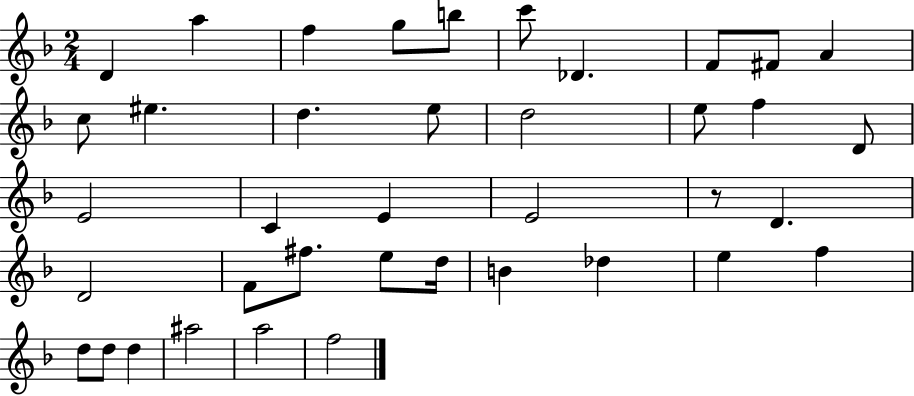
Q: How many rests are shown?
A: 1